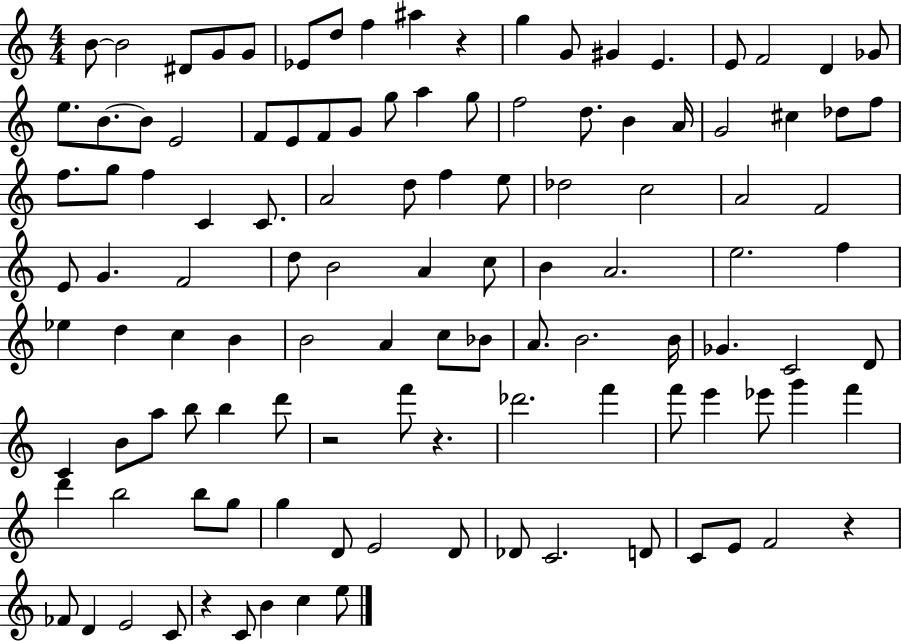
{
  \clef treble
  \numericTimeSignature
  \time 4/4
  \key c \major
  b'8~ b'2 dis'8 g'8 g'8 | ees'8 d''8 f''4 ais''4 r4 | g''4 g'8 gis'4 e'4. | e'8 f'2 d'4 ges'8 | \break e''8. b'8.~ b'8 e'2 | f'8 e'8 f'8 g'8 g''8 a''4 g''8 | f''2 d''8. b'4 a'16 | g'2 cis''4 des''8 f''8 | \break f''8. g''8 f''4 c'4 c'8. | a'2 d''8 f''4 e''8 | des''2 c''2 | a'2 f'2 | \break e'8 g'4. f'2 | d''8 b'2 a'4 c''8 | b'4 a'2. | e''2. f''4 | \break ees''4 d''4 c''4 b'4 | b'2 a'4 c''8 bes'8 | a'8. b'2. b'16 | ges'4. c'2 d'8 | \break c'4 b'8 a''8 b''8 b''4 d'''8 | r2 f'''8 r4. | des'''2. f'''4 | f'''8 e'''4 ees'''8 g'''4 f'''4 | \break d'''4 b''2 b''8 g''8 | g''4 d'8 e'2 d'8 | des'8 c'2. d'8 | c'8 e'8 f'2 r4 | \break fes'8 d'4 e'2 c'8 | r4 c'8 b'4 c''4 e''8 | \bar "|."
}